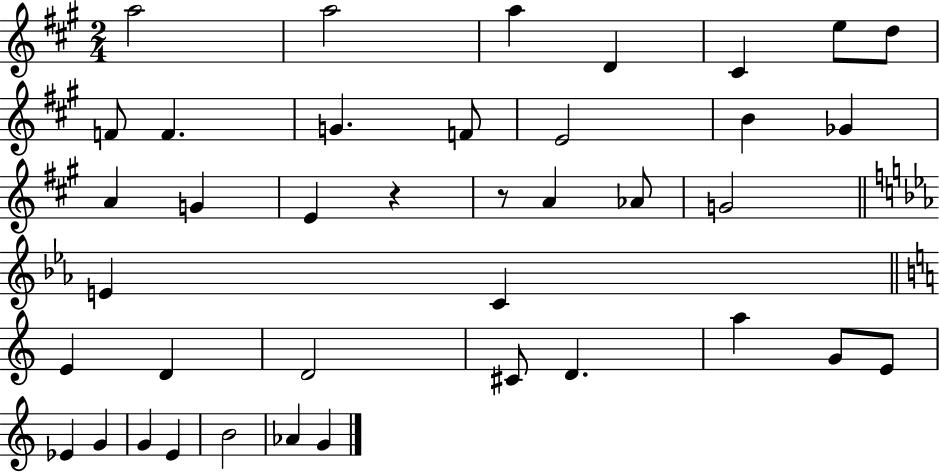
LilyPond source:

{
  \clef treble
  \numericTimeSignature
  \time 2/4
  \key a \major
  a''2 | a''2 | a''4 d'4 | cis'4 e''8 d''8 | \break f'8 f'4. | g'4. f'8 | e'2 | b'4 ges'4 | \break a'4 g'4 | e'4 r4 | r8 a'4 aes'8 | g'2 | \break \bar "||" \break \key ees \major e'4 c'4 | \bar "||" \break \key a \minor e'4 d'4 | d'2 | cis'8 d'4. | a''4 g'8 e'8 | \break ees'4 g'4 | g'4 e'4 | b'2 | aes'4 g'4 | \break \bar "|."
}